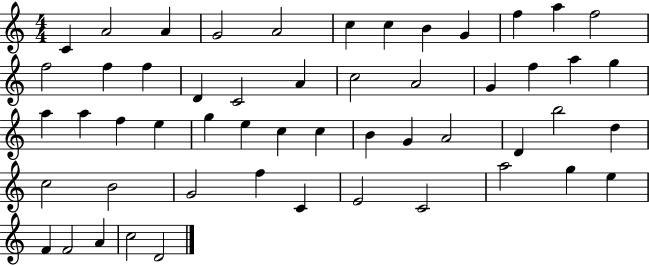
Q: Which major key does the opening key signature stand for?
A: C major